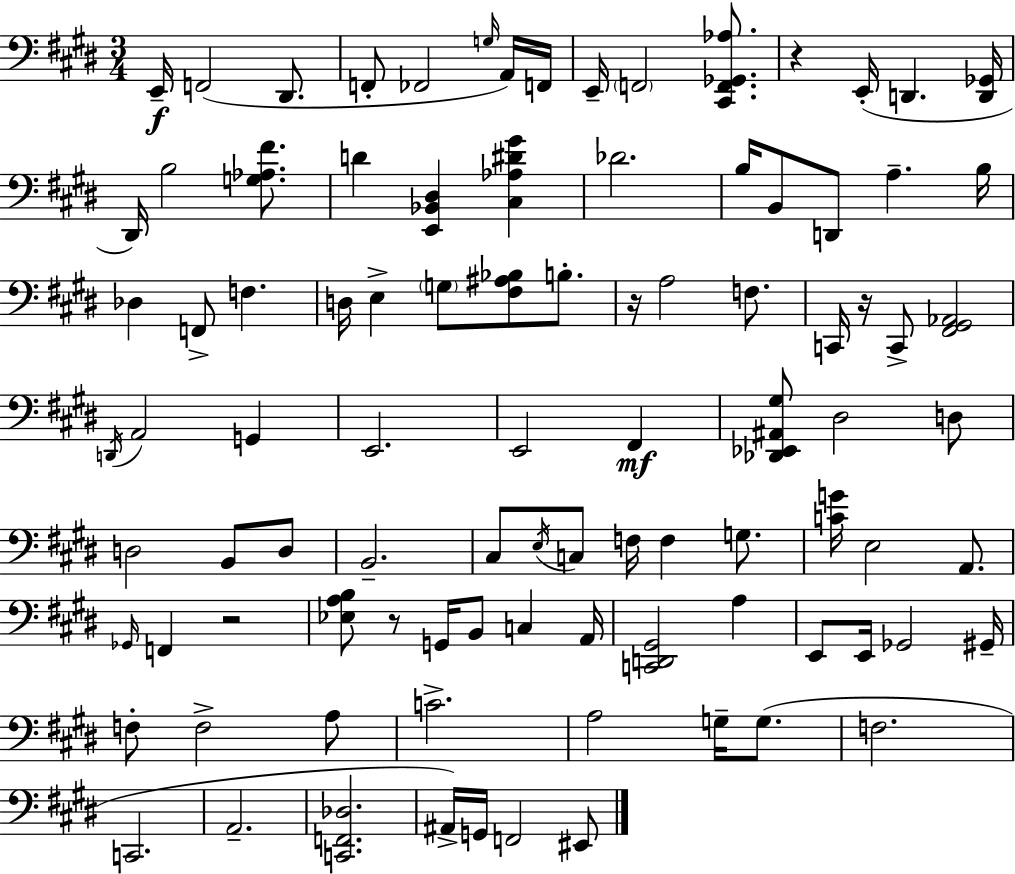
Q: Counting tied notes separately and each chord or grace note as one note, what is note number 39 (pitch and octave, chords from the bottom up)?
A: [F#2,G#2,Ab2]